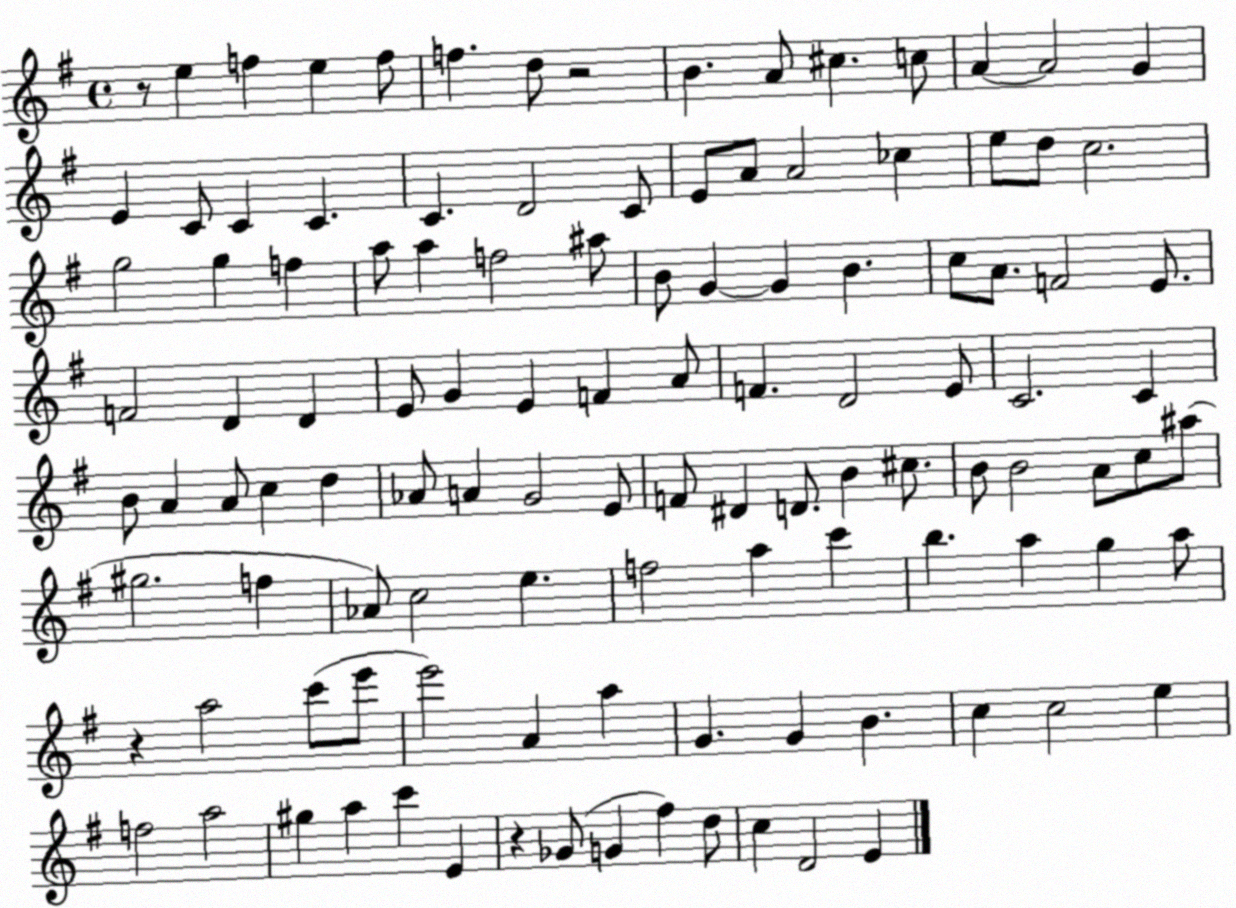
X:1
T:
M:C
L:1/8
K:G
z e2 =f2 e2 =f | =f3 d z4 | B3 A ^c3 =c | A2- A4 G2 |
E2 C C2 C3 | C3 D4 C | E A A4 _c2 | e d c6 |
g4 g2 =f2 | a a2 =f4 ^a | B G2- G2 B3 | c A3/2 =F4 E3/2 |
=F4 D2 D2 | E G2 E2 =F2 A | =F3 D4 E | C6 C2 |
B A2 A c2 d2 | _A =A2 G4 E | =F ^D2 =D3/2 B2 ^c3/2 | B B4 A c (^a |
^g6 =f2 | _A) c4 e3 | =f4 a2 c'2 | b3 a2 g2 a |
z2 a4 (c' e' | e'4) A2 a2 | G3 G2 B3 | c2 c4 e2 |
=f4 a4 | ^g2 a2 c'2 E2 | z2 (_G =G2 f2) d | c2 D4 E2 |]